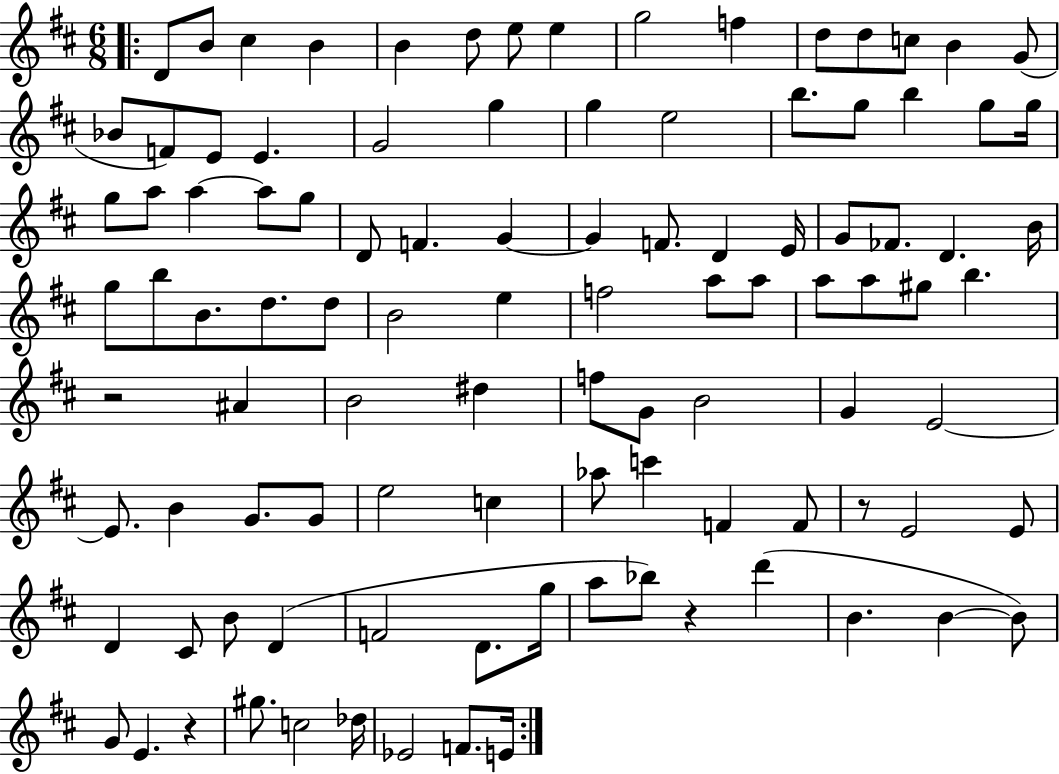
D4/e B4/e C#5/q B4/q B4/q D5/e E5/e E5/q G5/h F5/q D5/e D5/e C5/e B4/q G4/e Bb4/e F4/e E4/e E4/q. G4/h G5/q G5/q E5/h B5/e. G5/e B5/q G5/e G5/s G5/e A5/e A5/q A5/e G5/e D4/e F4/q. G4/q G4/q F4/e. D4/q E4/s G4/e Fb4/e. D4/q. B4/s G5/e B5/e B4/e. D5/e. D5/e B4/h E5/q F5/h A5/e A5/e A5/e A5/e G#5/e B5/q. R/h A#4/q B4/h D#5/q F5/e G4/e B4/h G4/q E4/h E4/e. B4/q G4/e. G4/e E5/h C5/q Ab5/e C6/q F4/q F4/e R/e E4/h E4/e D4/q C#4/e B4/e D4/q F4/h D4/e. G5/s A5/e Bb5/e R/q D6/q B4/q. B4/q B4/e G4/e E4/q. R/q G#5/e. C5/h Db5/s Eb4/h F4/e. E4/s